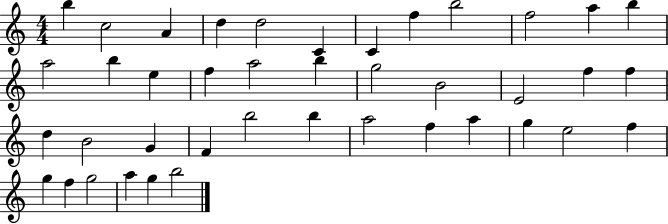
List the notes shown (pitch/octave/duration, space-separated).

B5/q C5/h A4/q D5/q D5/h C4/q C4/q F5/q B5/h F5/h A5/q B5/q A5/h B5/q E5/q F5/q A5/h B5/q G5/h B4/h E4/h F5/q F5/q D5/q B4/h G4/q F4/q B5/h B5/q A5/h F5/q A5/q G5/q E5/h F5/q G5/q F5/q G5/h A5/q G5/q B5/h